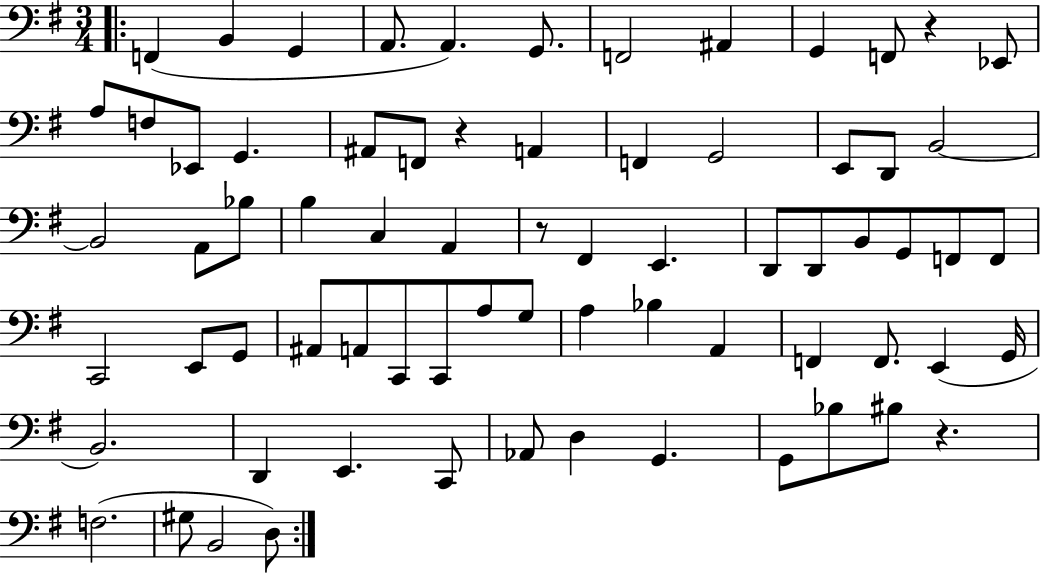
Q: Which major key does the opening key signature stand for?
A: G major